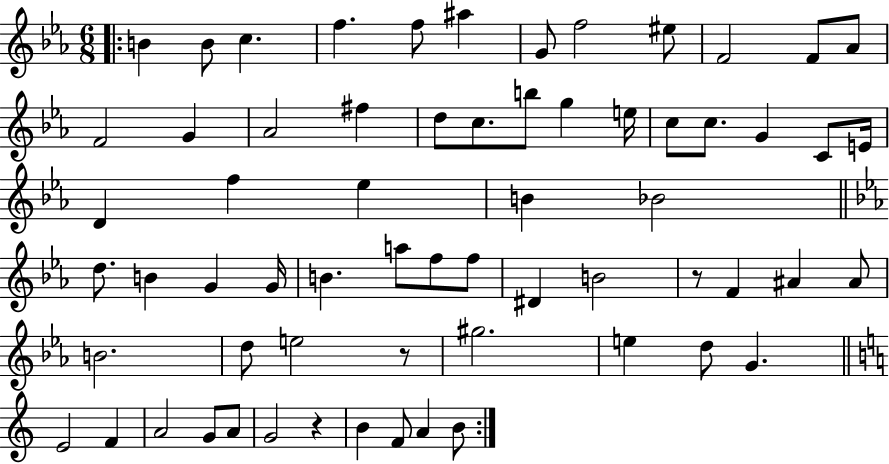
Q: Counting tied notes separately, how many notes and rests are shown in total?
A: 64